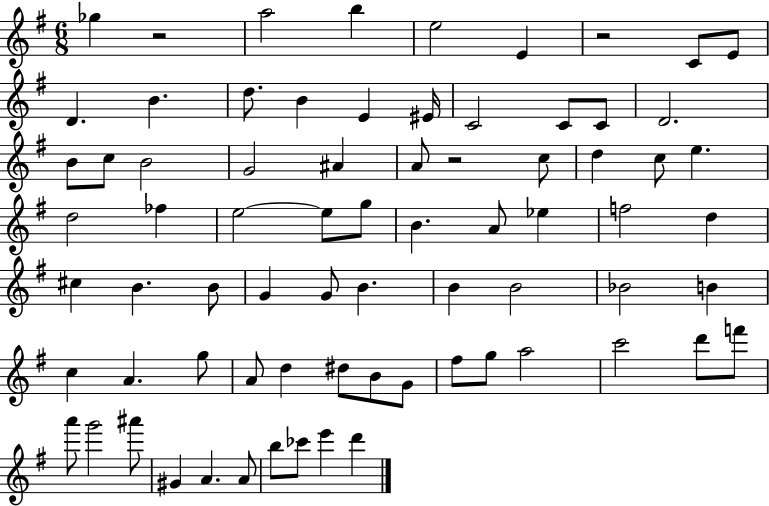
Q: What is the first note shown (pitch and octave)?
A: Gb5